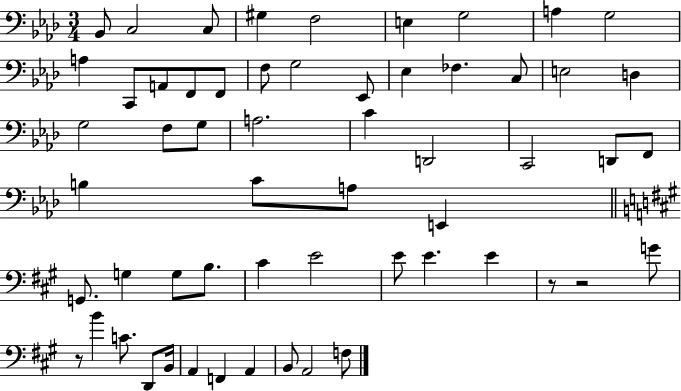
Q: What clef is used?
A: bass